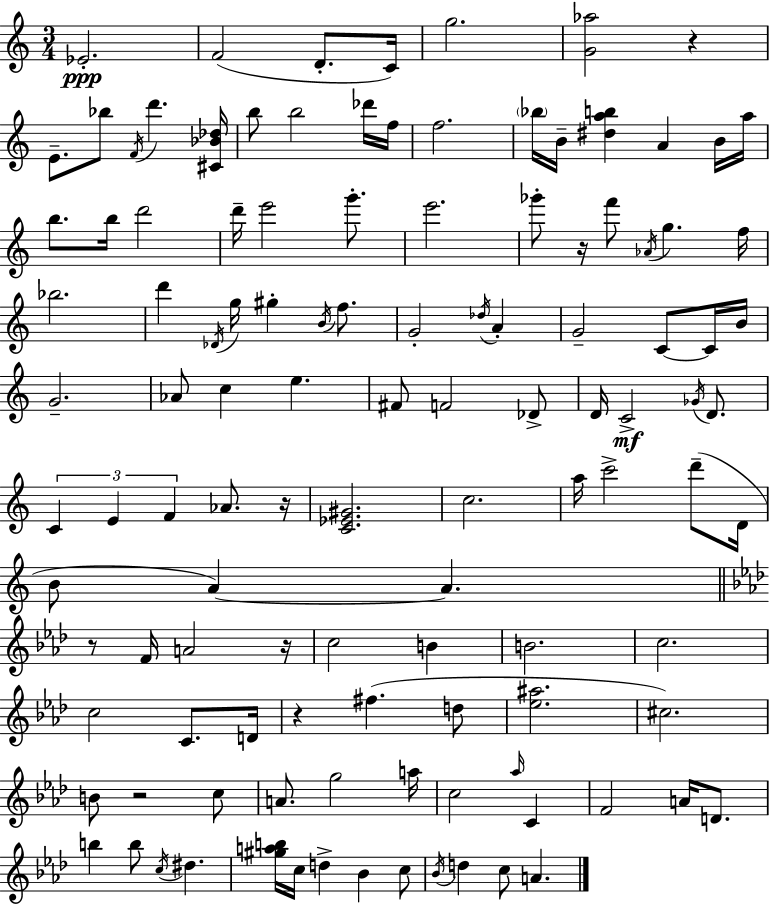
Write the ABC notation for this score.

X:1
T:
M:3/4
L:1/8
K:C
!ppp!._E6 | (F4 .D3/2 C/2) | g6 | [G_a]4 z2 |
!tenuto!E3/2 _b {/F/2} d'3 [^C_B_d]/2 | b b4 _d'/2 f/2 | f6 | _b/2 !tenuto!=B/2 [^da=b]2 A2 =B/2 a/2 |
b3/2 b/2 d'4 | !tenuto!d'/2 e'4 .g'3/2 | e'6 | ._g' z/2 f' {/_A/2} =g3 f/2 |
_b6 | d'2 {/_D/2} g/2 .^g2 {/B/2} f3/2 | .G4 {/_d/2} .A2 | !tenuto!G4 C- C/2 B/2 |
!tenuto!G6 | _A c2 e3 | ^F =F4 !accent!_D | D/2 !mf!!accent!C4 {/_G/2} D3/2 |
(3C2 E2 F2 _A3/2 z/2 | [C_E^G]6 | c6 | a/2 !accent!c'4 (!tenuto!d' D/2 |
B A2-) A3 ||
K:Ab
z F/2 =A4 z/2 | c4 =B2 | =B6 | c6 |
c4 C3/2 =D/2 | z2 (^f3 =d | [e^a]6 | ^c6) |
=B z4 c | =A3/2 g4 =a/2 | c4 {a/2} C2 | F4 =A/2 =D3/2 |
=b2 =b {/c/2} ^d3 | [^g=a=b]/2 c/2 !accent!=d2 _B2 c | {/B/2} =d2 c =A3 |]